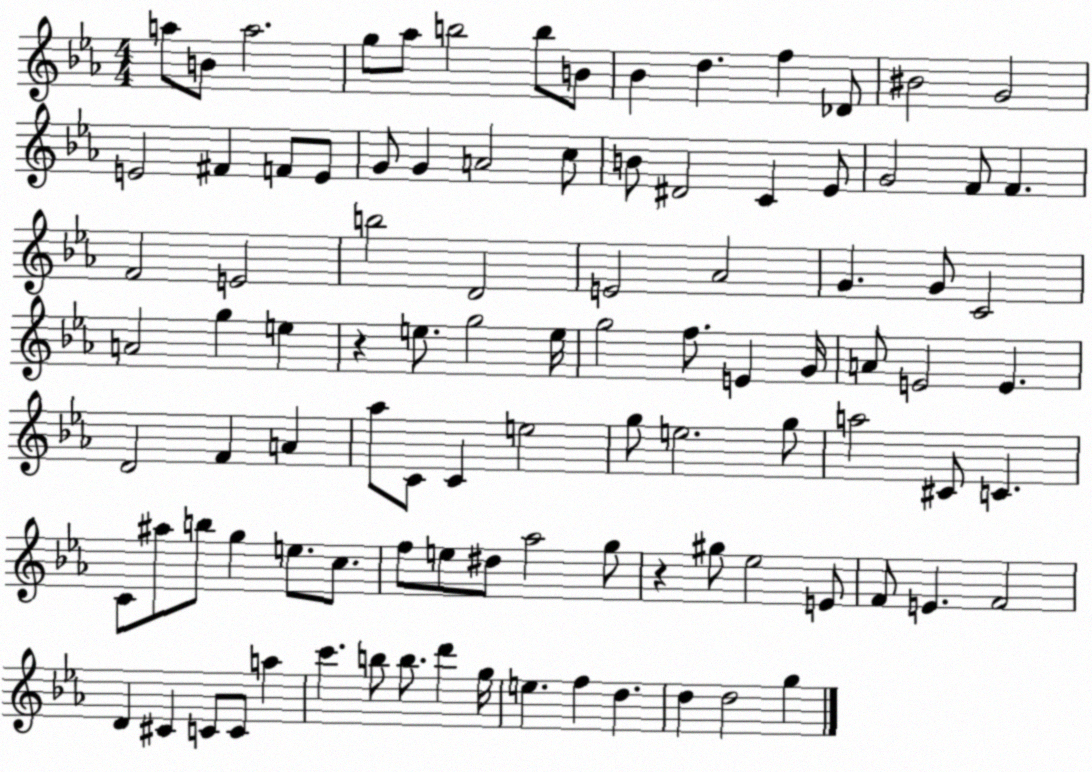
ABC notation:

X:1
T:
M:4/4
L:1/8
K:Eb
=a =B =a6 | g a =b4 =b =B | B2 d3 f2 _D | ^B4 G4 |
=E4 ^F2 =F =E | G G2 =A4 c | =B ^D4 C2 E | G4 F F3 |
F4 =E4 | =b4 D4 | =E4 A4 | G3 G C4 |
=A4 g2 =e2 | z2 =e3/2 g4 =e/2 | g4 f3/2 =E2 G/2 | =A =E4 =E3 |
D4 F2 =A2 | a C C2 =e4 | g =e6 g | =a4 ^C =C3 |
C ^a =b g2 =e3/2 c3/2 | f =e ^d a4 g | z2 ^g e4 =E | F =E3 F4 |
D2 ^C2 =C =C =a2 | c'3 =b =b3/2 d'2 g/2 | =e3 f2 d3 | d2 d4 g2 |]